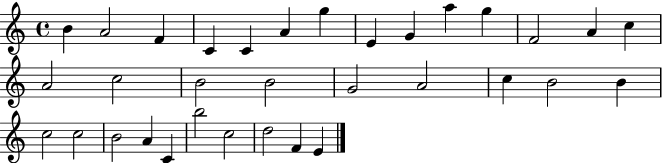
B4/q A4/h F4/q C4/q C4/q A4/q G5/q E4/q G4/q A5/q G5/q F4/h A4/q C5/q A4/h C5/h B4/h B4/h G4/h A4/h C5/q B4/h B4/q C5/h C5/h B4/h A4/q C4/q B5/h C5/h D5/h F4/q E4/q